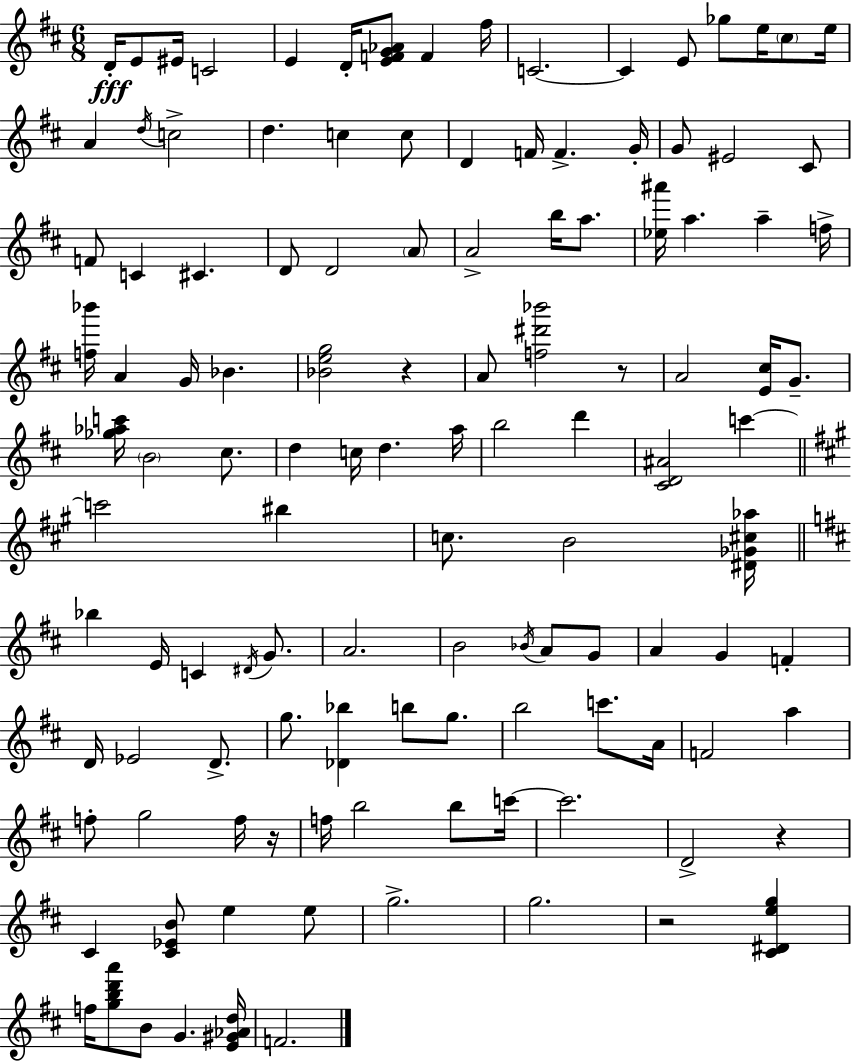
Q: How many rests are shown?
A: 5